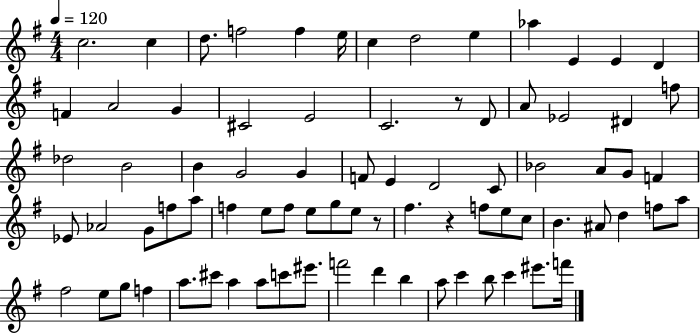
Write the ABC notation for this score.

X:1
T:
M:4/4
L:1/8
Q:1/4=120
K:G
c6 c2 | d3/2 =f4 =f2 e/2 | c2 d4 e2 | _a2 E2 E2 D2 |
=F2 A4 G2 | ^C4 E4 | C6 z D | A _E4 ^D2 =f |
_d4 B4 | B2 G4 G2 | =F E2 D4 C | _B4 A G =F2 |
_E _A4 G =f =a | =f2 e =f e g e z | f3 z2 =f e c | B3 ^A d2 =f =a |
f4 e g =f2 | a3/2 ^c' a2 a =c' ^e'3/2 | =f'4 d'2 b2 | a c'2 b c'2 ^e'3/2 =f'/2 |]